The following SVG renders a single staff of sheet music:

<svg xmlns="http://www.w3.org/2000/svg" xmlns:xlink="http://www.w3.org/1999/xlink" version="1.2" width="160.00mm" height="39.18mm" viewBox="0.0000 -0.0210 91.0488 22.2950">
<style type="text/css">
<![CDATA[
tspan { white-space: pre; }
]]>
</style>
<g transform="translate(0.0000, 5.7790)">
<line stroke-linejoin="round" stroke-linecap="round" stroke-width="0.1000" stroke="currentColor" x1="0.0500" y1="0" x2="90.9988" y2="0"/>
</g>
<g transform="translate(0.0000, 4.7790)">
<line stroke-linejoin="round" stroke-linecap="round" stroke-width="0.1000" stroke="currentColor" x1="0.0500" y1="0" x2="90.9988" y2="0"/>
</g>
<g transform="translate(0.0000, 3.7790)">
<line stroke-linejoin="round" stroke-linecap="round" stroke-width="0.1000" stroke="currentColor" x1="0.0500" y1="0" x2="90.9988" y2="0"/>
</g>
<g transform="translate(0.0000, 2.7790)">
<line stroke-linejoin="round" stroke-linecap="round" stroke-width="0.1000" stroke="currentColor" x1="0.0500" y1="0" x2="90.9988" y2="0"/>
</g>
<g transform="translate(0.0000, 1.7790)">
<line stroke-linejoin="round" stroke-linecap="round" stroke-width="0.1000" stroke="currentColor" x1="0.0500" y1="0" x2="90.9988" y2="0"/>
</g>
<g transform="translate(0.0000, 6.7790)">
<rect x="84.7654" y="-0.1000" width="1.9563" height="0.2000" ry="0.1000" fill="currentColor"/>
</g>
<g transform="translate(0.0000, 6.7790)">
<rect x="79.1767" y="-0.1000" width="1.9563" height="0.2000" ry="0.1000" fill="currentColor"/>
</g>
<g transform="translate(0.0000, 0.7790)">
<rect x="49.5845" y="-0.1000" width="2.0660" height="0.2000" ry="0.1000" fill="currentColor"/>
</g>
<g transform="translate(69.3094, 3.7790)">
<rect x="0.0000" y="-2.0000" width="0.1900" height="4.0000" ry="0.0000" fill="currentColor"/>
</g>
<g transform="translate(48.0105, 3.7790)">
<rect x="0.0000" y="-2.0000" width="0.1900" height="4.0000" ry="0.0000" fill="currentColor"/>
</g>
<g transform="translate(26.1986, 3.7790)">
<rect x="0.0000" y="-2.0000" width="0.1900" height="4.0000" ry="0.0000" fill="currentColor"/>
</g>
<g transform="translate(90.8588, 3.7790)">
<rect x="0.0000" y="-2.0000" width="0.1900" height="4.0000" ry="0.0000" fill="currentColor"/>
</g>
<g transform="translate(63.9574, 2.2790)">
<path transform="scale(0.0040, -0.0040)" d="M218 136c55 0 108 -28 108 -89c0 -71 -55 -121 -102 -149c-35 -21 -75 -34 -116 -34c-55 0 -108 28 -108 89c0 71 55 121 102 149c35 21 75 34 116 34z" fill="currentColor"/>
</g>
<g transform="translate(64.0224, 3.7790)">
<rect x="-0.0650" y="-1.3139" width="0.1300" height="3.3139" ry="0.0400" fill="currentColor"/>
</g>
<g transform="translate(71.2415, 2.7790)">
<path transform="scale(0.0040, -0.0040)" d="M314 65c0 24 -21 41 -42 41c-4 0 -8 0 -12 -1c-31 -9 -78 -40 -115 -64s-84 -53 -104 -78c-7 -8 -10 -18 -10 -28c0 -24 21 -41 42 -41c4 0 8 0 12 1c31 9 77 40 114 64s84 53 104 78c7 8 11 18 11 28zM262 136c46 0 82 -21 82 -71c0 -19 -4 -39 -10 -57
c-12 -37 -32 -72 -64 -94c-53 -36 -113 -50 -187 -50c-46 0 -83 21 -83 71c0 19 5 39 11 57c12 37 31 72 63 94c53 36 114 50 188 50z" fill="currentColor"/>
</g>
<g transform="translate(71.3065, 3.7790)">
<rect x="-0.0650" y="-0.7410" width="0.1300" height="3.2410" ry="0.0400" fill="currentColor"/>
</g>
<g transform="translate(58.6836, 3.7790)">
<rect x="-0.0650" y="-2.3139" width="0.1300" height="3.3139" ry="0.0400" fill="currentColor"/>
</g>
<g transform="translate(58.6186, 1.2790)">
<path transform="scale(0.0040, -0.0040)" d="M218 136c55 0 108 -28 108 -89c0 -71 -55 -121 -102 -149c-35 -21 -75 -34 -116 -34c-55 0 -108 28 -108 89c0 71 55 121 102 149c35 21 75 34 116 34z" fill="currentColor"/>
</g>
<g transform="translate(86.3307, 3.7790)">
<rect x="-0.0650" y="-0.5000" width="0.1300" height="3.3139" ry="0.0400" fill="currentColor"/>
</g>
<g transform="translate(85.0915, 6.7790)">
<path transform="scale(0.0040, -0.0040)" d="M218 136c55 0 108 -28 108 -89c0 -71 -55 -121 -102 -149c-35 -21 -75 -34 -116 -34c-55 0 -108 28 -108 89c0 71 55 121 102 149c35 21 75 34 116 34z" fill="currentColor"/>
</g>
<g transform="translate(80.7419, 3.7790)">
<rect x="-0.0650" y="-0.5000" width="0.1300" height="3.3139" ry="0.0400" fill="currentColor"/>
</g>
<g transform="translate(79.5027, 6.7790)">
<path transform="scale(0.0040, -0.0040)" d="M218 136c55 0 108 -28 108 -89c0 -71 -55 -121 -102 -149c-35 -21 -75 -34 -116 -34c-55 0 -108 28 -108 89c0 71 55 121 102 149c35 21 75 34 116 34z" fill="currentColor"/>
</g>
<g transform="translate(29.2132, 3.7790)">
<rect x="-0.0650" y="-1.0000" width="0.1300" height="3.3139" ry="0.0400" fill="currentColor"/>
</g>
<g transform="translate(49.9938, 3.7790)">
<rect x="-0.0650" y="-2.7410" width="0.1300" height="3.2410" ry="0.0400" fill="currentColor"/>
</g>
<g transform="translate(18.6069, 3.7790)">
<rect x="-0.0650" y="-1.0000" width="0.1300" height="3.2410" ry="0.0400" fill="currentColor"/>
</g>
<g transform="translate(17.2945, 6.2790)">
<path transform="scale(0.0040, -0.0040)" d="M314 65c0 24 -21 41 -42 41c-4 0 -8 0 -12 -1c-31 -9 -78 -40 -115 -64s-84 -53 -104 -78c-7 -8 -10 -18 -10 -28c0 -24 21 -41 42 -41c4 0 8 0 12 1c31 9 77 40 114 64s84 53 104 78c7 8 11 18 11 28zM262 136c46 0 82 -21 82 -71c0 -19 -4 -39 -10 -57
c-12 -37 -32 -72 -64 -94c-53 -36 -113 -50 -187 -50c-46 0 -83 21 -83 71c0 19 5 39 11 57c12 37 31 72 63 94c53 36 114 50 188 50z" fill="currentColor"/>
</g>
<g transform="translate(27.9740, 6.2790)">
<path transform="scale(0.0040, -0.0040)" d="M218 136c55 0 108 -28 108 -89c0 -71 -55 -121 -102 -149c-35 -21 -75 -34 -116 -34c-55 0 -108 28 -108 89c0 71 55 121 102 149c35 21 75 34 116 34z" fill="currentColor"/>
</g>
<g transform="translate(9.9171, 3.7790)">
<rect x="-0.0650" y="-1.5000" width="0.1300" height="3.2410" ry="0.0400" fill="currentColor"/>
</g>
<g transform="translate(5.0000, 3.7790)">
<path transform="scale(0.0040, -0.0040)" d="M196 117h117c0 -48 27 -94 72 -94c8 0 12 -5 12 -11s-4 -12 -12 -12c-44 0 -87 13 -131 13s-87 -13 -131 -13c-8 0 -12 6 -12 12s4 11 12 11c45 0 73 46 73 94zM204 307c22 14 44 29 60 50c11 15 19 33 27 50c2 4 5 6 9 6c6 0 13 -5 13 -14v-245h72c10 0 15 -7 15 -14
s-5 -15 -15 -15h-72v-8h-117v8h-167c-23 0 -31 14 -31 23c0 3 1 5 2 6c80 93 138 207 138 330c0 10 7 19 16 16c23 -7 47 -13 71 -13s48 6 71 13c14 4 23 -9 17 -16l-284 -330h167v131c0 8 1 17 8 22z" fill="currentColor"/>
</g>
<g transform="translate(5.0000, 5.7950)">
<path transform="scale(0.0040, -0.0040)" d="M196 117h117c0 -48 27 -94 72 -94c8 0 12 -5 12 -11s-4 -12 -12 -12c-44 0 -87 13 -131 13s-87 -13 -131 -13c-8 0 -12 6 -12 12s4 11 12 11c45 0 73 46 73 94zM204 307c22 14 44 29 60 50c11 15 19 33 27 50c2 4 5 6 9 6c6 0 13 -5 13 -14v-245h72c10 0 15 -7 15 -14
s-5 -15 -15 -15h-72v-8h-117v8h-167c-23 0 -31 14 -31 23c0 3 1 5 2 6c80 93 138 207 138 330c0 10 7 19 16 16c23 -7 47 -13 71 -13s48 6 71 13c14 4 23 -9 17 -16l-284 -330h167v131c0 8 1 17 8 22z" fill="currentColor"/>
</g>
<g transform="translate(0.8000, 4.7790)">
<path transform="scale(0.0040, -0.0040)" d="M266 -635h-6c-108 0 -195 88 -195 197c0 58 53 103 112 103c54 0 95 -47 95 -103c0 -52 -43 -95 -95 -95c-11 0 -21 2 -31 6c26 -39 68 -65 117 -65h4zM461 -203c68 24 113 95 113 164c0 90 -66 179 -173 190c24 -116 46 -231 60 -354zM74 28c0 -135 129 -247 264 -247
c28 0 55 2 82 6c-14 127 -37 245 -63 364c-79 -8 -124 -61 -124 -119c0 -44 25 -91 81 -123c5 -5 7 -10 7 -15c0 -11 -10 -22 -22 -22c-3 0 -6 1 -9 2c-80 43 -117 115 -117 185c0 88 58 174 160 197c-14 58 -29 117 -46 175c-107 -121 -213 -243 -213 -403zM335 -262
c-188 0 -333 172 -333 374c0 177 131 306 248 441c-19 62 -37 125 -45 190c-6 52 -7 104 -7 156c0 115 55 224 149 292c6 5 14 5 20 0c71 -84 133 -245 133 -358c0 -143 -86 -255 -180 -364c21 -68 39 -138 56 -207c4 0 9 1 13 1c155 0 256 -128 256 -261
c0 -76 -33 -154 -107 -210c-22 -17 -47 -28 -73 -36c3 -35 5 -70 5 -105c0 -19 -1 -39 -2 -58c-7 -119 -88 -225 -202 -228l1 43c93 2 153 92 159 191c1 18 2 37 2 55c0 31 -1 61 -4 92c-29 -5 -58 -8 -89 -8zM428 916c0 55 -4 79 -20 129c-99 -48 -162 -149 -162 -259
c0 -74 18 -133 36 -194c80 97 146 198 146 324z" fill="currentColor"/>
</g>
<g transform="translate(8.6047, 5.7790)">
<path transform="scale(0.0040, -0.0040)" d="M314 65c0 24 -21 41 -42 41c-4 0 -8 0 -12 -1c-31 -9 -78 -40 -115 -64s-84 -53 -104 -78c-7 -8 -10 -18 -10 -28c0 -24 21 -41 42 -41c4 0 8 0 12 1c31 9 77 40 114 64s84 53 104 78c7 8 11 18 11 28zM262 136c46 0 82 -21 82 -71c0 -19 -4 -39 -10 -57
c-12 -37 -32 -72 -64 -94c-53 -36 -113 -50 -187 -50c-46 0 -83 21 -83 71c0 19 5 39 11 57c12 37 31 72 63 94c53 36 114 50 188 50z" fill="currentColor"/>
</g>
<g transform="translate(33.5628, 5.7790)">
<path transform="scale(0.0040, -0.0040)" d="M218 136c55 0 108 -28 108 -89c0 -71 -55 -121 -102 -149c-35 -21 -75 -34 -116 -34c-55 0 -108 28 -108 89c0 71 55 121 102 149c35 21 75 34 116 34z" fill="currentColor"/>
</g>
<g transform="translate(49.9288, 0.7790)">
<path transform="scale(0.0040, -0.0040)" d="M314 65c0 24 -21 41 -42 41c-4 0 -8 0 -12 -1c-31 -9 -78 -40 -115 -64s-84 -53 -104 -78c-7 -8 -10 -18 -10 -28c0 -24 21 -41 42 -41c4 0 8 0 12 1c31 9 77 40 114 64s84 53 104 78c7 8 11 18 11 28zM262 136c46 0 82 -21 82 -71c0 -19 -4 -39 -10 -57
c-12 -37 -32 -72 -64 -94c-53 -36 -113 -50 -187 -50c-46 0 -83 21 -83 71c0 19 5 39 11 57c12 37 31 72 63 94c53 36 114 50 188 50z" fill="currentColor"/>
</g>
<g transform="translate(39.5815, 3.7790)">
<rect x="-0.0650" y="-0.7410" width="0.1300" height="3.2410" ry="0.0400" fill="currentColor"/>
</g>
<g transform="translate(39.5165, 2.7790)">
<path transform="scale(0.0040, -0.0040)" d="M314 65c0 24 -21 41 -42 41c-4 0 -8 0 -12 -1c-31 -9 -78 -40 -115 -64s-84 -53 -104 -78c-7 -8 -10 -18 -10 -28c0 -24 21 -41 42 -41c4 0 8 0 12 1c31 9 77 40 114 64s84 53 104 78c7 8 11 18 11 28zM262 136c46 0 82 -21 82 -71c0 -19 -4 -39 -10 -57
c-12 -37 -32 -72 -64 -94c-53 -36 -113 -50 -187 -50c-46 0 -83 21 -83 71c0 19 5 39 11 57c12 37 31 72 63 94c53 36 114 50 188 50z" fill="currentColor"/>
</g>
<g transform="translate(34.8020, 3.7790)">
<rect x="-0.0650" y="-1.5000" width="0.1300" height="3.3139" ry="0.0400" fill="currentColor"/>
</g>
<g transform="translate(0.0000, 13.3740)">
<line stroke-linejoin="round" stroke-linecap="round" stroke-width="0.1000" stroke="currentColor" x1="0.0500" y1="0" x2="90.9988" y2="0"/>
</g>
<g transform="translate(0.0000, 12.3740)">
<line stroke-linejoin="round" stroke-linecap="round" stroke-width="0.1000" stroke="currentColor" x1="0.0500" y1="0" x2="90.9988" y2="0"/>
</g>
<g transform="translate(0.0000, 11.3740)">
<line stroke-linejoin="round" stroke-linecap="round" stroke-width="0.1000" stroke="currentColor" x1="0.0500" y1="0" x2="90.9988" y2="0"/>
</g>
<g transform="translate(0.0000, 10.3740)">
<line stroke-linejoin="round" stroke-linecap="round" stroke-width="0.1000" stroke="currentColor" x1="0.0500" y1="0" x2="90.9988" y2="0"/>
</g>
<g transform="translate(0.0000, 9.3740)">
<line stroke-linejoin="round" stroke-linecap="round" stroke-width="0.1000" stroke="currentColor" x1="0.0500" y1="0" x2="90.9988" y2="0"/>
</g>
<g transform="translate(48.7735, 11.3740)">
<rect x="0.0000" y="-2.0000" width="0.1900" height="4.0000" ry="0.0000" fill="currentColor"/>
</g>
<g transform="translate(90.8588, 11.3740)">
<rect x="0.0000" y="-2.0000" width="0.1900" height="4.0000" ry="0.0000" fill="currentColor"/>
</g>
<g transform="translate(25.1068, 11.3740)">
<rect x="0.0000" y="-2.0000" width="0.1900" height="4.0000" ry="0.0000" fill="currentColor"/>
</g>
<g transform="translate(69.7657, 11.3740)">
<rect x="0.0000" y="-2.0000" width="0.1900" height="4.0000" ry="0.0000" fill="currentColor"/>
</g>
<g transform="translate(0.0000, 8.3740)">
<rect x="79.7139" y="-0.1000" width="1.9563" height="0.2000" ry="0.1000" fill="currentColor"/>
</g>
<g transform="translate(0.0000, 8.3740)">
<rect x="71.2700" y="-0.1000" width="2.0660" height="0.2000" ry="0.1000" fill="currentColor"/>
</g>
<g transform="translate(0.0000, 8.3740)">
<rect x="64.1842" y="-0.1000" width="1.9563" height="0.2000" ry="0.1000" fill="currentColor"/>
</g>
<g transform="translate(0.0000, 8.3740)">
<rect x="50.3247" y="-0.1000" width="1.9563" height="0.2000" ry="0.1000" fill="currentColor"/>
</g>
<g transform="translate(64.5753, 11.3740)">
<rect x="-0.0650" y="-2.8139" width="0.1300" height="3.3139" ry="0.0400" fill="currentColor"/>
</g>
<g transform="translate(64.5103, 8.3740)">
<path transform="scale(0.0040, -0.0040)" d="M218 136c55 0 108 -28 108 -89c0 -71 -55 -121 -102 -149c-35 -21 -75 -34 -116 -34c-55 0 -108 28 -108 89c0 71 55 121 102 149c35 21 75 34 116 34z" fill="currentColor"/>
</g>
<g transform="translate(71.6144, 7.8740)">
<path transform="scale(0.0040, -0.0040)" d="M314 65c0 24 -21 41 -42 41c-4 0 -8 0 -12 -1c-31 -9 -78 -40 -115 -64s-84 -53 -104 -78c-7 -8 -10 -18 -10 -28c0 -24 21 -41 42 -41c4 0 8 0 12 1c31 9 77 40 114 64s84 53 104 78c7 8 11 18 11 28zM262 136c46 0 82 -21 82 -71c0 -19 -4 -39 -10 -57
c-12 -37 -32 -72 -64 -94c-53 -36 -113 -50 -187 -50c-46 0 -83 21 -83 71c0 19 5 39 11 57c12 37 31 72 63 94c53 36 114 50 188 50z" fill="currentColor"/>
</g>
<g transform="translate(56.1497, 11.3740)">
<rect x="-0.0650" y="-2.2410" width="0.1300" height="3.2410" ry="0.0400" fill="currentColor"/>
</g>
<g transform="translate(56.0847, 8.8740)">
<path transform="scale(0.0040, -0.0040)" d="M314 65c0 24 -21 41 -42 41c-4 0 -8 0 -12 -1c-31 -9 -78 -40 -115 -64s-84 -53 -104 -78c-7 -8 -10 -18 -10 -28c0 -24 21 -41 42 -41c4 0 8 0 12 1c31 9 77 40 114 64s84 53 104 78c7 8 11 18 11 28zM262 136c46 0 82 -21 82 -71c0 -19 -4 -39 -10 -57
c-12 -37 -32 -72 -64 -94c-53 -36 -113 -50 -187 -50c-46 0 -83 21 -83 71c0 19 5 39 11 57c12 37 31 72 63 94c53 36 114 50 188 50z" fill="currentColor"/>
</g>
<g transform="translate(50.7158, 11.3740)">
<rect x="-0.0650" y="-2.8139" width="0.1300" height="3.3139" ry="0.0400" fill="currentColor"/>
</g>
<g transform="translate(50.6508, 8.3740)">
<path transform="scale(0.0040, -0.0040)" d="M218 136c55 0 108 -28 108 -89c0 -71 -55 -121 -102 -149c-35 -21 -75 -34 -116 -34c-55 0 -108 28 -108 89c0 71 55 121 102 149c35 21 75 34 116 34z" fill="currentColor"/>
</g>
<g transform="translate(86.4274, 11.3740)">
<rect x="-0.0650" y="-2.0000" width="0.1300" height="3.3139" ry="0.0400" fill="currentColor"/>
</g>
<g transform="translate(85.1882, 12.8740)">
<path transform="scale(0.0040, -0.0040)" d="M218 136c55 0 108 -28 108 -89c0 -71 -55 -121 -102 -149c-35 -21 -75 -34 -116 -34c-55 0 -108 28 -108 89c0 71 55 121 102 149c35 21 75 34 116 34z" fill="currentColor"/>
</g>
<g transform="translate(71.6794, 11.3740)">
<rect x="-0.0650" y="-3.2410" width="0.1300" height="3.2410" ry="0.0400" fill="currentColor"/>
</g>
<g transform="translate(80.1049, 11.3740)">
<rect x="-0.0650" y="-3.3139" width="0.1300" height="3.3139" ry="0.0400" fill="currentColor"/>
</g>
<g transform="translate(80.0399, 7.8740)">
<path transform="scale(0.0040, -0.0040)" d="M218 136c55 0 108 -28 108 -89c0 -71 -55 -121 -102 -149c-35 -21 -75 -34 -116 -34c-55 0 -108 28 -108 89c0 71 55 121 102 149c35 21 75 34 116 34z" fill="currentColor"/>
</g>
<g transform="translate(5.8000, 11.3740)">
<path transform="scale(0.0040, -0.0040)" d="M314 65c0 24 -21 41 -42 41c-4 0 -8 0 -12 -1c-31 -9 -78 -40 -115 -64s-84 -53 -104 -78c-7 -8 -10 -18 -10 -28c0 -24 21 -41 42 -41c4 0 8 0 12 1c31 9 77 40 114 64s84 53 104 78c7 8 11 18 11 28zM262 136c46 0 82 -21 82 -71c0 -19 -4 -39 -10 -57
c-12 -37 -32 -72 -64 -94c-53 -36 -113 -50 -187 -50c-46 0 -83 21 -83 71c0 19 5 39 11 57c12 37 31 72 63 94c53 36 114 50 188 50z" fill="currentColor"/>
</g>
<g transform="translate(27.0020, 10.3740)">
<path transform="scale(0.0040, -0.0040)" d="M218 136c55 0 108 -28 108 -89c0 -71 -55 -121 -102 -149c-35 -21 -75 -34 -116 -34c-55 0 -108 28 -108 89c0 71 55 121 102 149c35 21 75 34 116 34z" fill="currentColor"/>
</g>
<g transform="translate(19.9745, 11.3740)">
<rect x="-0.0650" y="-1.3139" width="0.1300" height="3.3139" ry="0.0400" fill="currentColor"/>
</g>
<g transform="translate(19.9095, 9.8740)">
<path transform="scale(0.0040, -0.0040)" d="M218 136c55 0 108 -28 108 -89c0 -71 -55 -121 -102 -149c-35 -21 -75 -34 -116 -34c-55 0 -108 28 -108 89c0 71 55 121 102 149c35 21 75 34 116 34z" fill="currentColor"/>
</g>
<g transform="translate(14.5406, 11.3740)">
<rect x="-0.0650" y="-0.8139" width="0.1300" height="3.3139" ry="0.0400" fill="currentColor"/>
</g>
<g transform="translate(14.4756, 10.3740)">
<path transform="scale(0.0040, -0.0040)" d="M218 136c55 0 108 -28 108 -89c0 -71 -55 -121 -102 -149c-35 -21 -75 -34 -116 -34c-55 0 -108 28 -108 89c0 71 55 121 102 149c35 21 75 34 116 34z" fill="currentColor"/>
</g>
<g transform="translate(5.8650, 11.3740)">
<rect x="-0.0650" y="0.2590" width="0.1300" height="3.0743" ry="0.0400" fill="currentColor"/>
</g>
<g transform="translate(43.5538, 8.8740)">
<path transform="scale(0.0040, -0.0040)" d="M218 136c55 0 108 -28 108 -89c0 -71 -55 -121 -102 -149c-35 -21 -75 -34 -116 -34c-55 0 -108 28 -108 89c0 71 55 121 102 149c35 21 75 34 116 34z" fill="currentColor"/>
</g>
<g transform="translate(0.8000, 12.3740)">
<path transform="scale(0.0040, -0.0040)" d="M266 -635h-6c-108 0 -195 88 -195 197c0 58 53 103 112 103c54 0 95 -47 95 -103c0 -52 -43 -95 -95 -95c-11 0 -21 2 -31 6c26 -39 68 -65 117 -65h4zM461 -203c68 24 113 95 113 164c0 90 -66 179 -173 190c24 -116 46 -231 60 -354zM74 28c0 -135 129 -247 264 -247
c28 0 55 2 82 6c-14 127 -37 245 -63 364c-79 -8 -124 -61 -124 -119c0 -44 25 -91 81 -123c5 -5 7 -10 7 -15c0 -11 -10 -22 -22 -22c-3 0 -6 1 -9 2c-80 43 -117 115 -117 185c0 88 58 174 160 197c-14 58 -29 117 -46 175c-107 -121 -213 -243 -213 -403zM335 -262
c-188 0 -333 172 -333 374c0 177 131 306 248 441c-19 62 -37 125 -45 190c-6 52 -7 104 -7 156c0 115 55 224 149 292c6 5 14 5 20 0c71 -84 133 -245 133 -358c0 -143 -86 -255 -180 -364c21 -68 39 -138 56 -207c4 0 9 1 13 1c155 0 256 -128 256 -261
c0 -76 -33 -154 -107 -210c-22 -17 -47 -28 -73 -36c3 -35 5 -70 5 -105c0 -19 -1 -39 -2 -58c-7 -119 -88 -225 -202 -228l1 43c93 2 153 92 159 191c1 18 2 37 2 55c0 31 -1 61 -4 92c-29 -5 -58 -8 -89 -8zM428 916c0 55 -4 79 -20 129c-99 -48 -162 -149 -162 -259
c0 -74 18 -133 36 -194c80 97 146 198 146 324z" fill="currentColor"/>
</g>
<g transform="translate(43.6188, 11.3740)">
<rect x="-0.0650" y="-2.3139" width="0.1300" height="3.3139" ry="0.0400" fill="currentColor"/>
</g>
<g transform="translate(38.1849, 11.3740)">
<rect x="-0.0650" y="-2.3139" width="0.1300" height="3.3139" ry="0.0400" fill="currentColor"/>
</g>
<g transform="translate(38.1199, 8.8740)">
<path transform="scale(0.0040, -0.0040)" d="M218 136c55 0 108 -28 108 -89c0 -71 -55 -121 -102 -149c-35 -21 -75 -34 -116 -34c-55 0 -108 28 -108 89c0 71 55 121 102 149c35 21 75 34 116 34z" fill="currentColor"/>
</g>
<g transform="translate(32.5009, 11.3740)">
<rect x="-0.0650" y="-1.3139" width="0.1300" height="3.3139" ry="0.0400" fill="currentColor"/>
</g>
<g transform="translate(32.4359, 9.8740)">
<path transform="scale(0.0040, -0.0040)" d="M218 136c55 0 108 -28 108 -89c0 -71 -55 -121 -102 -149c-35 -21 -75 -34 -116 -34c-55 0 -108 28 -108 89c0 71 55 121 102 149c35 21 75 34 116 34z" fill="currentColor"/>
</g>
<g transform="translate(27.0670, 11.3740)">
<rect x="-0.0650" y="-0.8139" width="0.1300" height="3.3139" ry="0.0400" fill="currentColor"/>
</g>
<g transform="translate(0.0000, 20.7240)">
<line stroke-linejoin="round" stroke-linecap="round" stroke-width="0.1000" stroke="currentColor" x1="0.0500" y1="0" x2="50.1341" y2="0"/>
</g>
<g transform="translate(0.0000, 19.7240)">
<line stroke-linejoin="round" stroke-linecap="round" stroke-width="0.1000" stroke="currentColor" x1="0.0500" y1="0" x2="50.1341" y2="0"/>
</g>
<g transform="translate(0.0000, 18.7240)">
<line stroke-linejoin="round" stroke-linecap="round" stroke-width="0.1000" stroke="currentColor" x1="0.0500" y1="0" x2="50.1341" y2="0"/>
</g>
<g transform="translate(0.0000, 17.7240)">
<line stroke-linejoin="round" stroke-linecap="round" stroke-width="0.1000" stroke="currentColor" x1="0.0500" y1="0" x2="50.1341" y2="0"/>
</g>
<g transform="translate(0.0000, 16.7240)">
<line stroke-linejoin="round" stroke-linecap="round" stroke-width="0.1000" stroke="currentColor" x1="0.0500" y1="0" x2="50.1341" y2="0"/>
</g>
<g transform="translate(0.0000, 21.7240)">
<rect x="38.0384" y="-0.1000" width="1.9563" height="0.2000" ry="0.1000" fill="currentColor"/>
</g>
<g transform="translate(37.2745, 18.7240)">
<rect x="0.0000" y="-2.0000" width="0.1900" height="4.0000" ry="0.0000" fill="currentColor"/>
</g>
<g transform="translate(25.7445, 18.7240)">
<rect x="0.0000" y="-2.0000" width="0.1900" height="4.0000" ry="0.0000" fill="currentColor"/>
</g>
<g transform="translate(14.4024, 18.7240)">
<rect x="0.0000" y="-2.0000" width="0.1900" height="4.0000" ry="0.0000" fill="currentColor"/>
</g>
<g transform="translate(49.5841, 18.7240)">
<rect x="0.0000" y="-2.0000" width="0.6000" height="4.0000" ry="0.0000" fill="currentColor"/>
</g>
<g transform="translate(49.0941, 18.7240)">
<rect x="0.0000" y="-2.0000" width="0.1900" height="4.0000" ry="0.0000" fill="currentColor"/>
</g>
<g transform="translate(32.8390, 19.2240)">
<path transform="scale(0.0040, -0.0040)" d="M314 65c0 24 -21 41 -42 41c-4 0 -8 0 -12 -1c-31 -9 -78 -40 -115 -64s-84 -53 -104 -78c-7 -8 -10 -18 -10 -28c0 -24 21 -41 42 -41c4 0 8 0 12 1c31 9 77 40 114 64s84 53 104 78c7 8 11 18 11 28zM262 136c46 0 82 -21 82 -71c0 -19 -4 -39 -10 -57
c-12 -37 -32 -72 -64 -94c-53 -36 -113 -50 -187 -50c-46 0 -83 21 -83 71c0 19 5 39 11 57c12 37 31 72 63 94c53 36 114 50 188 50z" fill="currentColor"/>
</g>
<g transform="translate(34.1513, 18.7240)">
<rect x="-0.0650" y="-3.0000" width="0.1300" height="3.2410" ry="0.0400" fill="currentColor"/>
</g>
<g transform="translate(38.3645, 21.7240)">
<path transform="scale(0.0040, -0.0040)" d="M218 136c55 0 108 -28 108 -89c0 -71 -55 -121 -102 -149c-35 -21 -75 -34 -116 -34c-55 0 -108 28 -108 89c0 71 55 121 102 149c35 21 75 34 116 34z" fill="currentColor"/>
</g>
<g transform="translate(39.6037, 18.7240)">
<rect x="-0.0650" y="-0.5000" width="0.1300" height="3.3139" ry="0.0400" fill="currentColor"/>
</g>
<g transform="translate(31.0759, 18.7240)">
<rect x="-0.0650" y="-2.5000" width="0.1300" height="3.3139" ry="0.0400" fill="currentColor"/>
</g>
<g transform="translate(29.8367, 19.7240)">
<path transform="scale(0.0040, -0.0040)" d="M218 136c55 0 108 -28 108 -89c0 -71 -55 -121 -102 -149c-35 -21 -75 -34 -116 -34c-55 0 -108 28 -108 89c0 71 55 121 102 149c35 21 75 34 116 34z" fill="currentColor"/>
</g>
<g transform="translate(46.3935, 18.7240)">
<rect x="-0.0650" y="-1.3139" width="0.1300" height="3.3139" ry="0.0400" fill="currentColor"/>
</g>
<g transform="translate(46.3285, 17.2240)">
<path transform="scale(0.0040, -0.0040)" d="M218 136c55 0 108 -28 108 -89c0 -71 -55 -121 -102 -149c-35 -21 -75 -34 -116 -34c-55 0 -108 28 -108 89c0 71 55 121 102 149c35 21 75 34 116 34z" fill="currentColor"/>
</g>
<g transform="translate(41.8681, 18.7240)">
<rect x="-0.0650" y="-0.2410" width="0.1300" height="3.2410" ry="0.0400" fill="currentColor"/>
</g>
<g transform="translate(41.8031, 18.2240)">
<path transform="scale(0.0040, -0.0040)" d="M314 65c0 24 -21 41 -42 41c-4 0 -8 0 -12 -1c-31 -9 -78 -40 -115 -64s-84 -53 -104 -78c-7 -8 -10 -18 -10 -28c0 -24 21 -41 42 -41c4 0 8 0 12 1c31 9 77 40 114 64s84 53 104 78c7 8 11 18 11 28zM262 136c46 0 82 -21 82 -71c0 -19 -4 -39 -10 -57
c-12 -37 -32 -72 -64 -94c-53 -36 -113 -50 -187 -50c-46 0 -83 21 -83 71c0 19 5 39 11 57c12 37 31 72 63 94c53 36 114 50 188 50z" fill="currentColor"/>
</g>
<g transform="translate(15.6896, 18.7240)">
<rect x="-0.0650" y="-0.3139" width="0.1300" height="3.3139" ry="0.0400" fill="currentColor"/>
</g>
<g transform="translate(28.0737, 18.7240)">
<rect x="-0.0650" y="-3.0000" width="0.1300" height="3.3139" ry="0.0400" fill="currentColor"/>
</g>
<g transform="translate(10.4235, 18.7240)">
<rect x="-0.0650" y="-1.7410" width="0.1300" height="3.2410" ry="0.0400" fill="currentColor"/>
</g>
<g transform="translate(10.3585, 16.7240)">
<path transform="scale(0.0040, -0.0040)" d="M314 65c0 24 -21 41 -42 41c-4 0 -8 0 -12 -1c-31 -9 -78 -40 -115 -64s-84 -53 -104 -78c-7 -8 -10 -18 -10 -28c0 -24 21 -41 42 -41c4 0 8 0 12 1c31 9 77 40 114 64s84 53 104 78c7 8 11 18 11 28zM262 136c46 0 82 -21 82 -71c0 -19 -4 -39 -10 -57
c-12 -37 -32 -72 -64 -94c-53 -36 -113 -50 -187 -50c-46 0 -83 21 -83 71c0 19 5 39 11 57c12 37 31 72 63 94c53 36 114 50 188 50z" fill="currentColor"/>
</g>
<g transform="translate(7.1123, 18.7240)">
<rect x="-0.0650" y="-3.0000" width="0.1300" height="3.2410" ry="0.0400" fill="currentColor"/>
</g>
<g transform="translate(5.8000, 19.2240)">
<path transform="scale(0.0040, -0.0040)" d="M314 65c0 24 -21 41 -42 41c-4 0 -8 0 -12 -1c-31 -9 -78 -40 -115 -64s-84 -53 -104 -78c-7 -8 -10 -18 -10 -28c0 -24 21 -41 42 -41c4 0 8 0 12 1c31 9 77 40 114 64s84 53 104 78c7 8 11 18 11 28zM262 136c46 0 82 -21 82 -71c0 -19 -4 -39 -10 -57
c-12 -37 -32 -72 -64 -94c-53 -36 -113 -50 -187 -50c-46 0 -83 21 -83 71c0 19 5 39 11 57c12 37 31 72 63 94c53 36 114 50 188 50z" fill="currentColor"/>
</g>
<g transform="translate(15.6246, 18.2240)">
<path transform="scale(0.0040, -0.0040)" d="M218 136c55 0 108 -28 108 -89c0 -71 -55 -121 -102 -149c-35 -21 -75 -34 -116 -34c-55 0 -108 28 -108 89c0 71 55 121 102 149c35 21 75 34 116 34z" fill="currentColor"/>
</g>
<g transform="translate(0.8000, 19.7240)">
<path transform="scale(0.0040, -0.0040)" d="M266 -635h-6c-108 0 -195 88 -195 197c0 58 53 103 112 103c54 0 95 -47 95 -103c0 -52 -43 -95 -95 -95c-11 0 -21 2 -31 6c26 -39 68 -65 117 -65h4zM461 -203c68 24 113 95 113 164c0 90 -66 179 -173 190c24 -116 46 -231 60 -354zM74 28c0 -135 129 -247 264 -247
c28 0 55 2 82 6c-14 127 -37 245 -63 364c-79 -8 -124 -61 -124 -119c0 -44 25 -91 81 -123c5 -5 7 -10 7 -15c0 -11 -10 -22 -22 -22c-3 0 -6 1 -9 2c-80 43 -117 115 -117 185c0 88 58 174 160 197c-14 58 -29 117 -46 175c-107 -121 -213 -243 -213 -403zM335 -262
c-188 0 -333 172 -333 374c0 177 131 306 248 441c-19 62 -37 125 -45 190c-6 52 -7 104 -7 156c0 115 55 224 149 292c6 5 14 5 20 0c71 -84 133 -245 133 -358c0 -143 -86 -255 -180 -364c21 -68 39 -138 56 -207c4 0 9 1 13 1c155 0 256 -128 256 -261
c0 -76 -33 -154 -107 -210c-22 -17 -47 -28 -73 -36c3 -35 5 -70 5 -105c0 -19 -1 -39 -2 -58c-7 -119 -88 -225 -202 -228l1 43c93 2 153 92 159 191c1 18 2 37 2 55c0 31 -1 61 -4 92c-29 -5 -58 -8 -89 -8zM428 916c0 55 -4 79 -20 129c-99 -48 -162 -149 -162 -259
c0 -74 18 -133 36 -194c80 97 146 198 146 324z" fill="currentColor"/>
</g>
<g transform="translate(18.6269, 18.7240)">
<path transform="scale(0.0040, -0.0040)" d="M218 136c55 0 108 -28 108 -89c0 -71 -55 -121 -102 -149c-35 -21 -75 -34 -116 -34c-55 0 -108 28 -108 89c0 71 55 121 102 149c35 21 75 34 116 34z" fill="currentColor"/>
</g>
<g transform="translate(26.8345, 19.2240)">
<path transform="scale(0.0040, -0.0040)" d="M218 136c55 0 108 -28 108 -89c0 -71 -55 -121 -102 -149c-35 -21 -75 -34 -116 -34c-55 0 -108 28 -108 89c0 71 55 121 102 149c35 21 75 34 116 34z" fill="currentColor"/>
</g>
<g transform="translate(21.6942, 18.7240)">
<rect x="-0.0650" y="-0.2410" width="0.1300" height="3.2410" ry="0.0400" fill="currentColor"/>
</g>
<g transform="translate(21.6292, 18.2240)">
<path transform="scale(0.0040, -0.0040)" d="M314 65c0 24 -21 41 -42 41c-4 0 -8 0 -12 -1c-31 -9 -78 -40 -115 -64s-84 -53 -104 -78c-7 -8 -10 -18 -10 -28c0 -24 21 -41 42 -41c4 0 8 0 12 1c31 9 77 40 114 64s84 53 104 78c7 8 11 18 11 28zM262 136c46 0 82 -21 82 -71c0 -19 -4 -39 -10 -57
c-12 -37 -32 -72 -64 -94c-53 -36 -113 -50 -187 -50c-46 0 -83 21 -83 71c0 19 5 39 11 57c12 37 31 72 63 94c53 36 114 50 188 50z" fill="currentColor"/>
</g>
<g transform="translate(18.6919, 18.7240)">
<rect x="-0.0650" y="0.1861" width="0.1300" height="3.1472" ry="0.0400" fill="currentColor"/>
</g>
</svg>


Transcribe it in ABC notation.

X:1
T:
M:4/4
L:1/8
K:C
E4 D4 | D2 E2 d4 | a4 g2 e2 | d4 C2 C2 |
B4 d2 e2 | d2 e2 g2 g2 | a2 g4 a2 | b4 b2 F2 |
A4 f4 | c2 B2 c4 | A2 G2 A4 | C2 c4 e2 |]